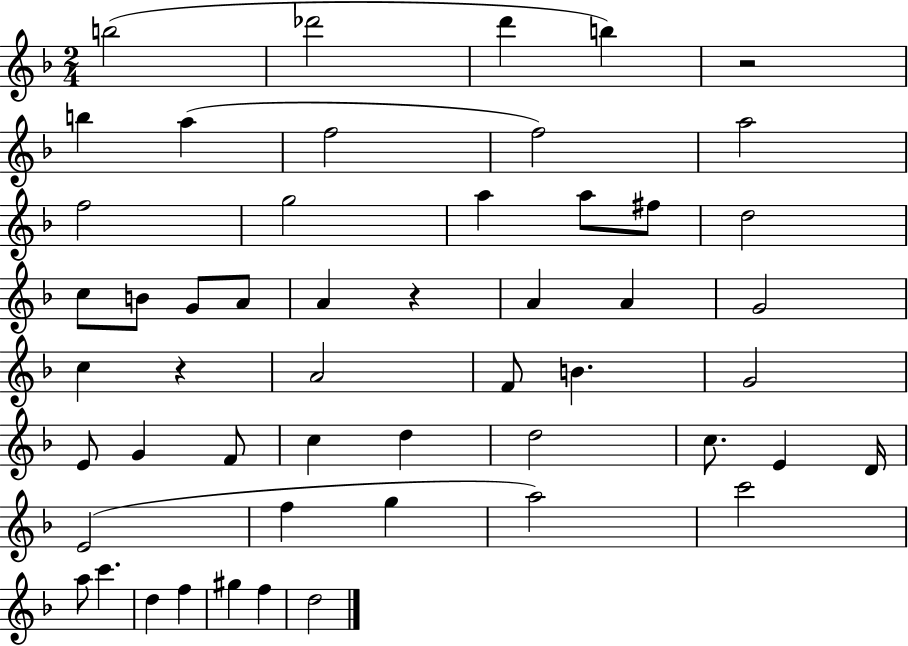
B5/h Db6/h D6/q B5/q R/h B5/q A5/q F5/h F5/h A5/h F5/h G5/h A5/q A5/e F#5/e D5/h C5/e B4/e G4/e A4/e A4/q R/q A4/q A4/q G4/h C5/q R/q A4/h F4/e B4/q. G4/h E4/e G4/q F4/e C5/q D5/q D5/h C5/e. E4/q D4/s E4/h F5/q G5/q A5/h C6/h A5/e C6/q. D5/q F5/q G#5/q F5/q D5/h